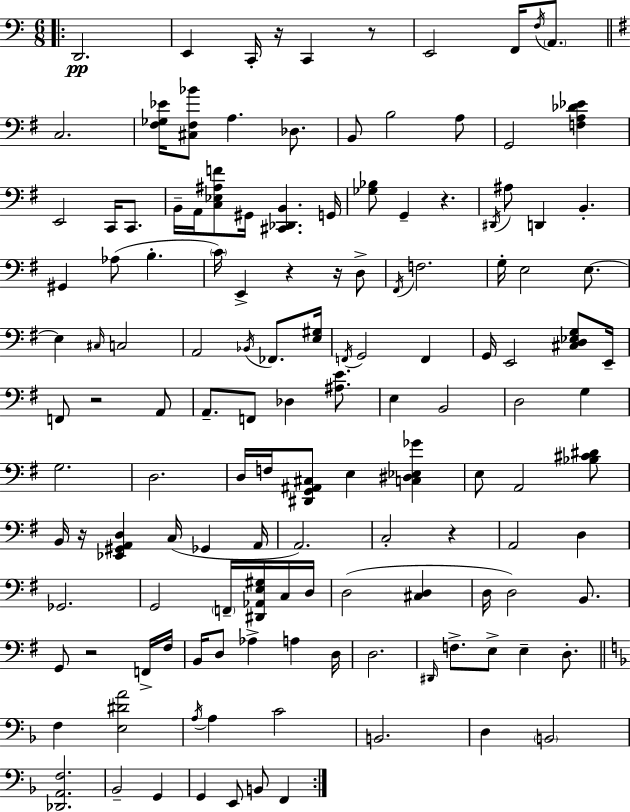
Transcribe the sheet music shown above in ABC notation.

X:1
T:
M:6/8
L:1/8
K:Am clef=bass
|: !pp!D,,6 | E,,2 .C,,/2 z/2 C,,2 z | E,,4 F,,/2 {/F,/2} A,,3/2 ||
K:G clef=bass
C,6 | [F,_G,_E]/2 [^C,F,_B] A,3 _D,3/2 | B,, B,4 A, | G,,4 [=F,A,_D_E]2 |
E,,4 C,,/2 C,,3/2 | !tenuto!B,,/2 A,,/2 [C,_E,^A,=F] ^G,,/2 [^C,,_D,,B,,]3 =G,,/2 | [_G,_B,] !tenuto!=G,,2 z3 | {/^D,,/2} ^A, =D,,2 .B,,3 |
^G,,2 (_A, .B,3 | C/2) !accent!E,,2 z2 z/2 !accent!D, | {/F,,/2} =F,6 | .G,/2 E,4 E,3/2- |
E,2 {^C,/2} =C,4 | A,,4 {/_B,,/2} _F,,3/2 [E,^G,]/2 | {/=F,,/2} G,,4 =F,,2 | G,,/2 E,,4 [^C,D,_E,G,] !tenuto!=E,,/2 |
=F,, z4 A,, | !tenuto!A,,3/2 =F,, _D,2 [^A,E]3/2 | E,2 B,,4 | D,4 G,2 |
G,6 | D,6 | D,/2 =F,/2 [^D,,G,,^A,,^C,] E,2 [=C,^D,_E,_G]2 | E, A,,4 [_B,^C^D] |
B,,/2 z/2 [_E,,^G,,A,,D,]2 (C,/2 _G,,2 A,,/2 | A,,6) | .C,4 z2 | A,,4 D,2 |
_G,,6 | G,,4 !tenuto!=F,,/2 [^D,,_A,,E,^G,]/2 C,/2 =D,/2 | (D,4 [^C,D,]2 | D,/2 D,4) B,,3/2 |
G,, z4 !accent!=F,,/2 ^F,/2 | B,,/2 D, !accent!_A,2 =A,2 D,/2 | D,6 | {^D,,/2} !accent!=F,3/2 !accent!E, !tenuto!E,2 .=D,3/2 ||
K:F clef=bass
F,2 [E,^DA]4 | {/A,/2} A,2 C4 | =B,,6 | D,2 =B,,4 |
[_D,,A,,F,]6 | !tenuto!B,,4 G,,2 | G,,2 E,, =B,, F,,2 :|